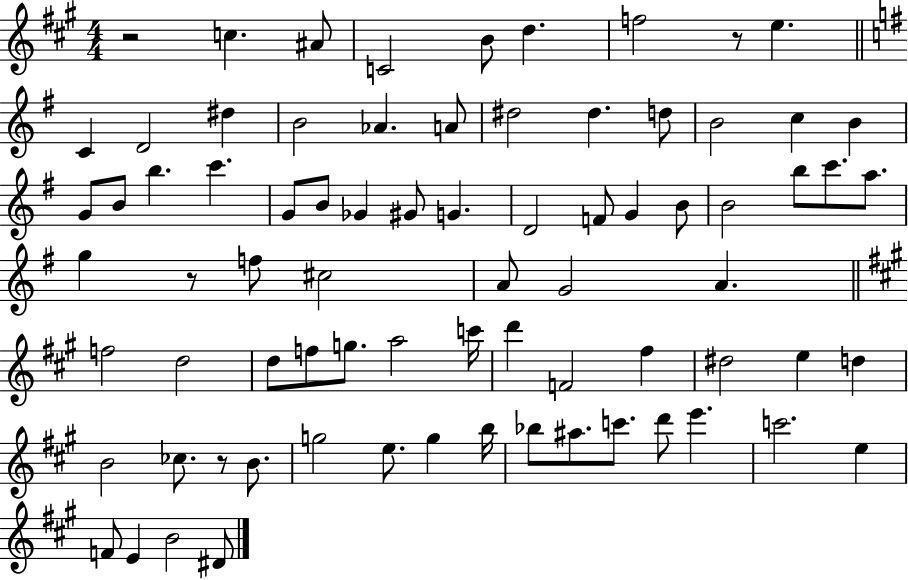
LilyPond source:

{
  \clef treble
  \numericTimeSignature
  \time 4/4
  \key a \major
  r2 c''4. ais'8 | c'2 b'8 d''4. | f''2 r8 e''4. | \bar "||" \break \key g \major c'4 d'2 dis''4 | b'2 aes'4. a'8 | dis''2 dis''4. d''8 | b'2 c''4 b'4 | \break g'8 b'8 b''4. c'''4. | g'8 b'8 ges'4 gis'8 g'4. | d'2 f'8 g'4 b'8 | b'2 b''8 c'''8. a''8. | \break g''4 r8 f''8 cis''2 | a'8 g'2 a'4. | \bar "||" \break \key a \major f''2 d''2 | d''8 f''8 g''8. a''2 c'''16 | d'''4 f'2 fis''4 | dis''2 e''4 d''4 | \break b'2 ces''8. r8 b'8. | g''2 e''8. g''4 b''16 | bes''8 ais''8. c'''8. d'''8 e'''4. | c'''2. e''4 | \break f'8 e'4 b'2 dis'8 | \bar "|."
}